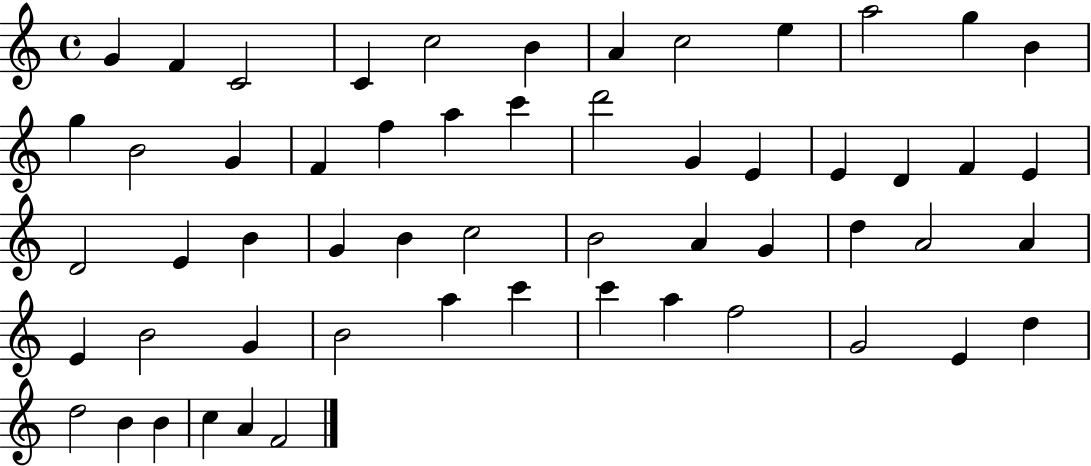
{
  \clef treble
  \time 4/4
  \defaultTimeSignature
  \key c \major
  g'4 f'4 c'2 | c'4 c''2 b'4 | a'4 c''2 e''4 | a''2 g''4 b'4 | \break g''4 b'2 g'4 | f'4 f''4 a''4 c'''4 | d'''2 g'4 e'4 | e'4 d'4 f'4 e'4 | \break d'2 e'4 b'4 | g'4 b'4 c''2 | b'2 a'4 g'4 | d''4 a'2 a'4 | \break e'4 b'2 g'4 | b'2 a''4 c'''4 | c'''4 a''4 f''2 | g'2 e'4 d''4 | \break d''2 b'4 b'4 | c''4 a'4 f'2 | \bar "|."
}